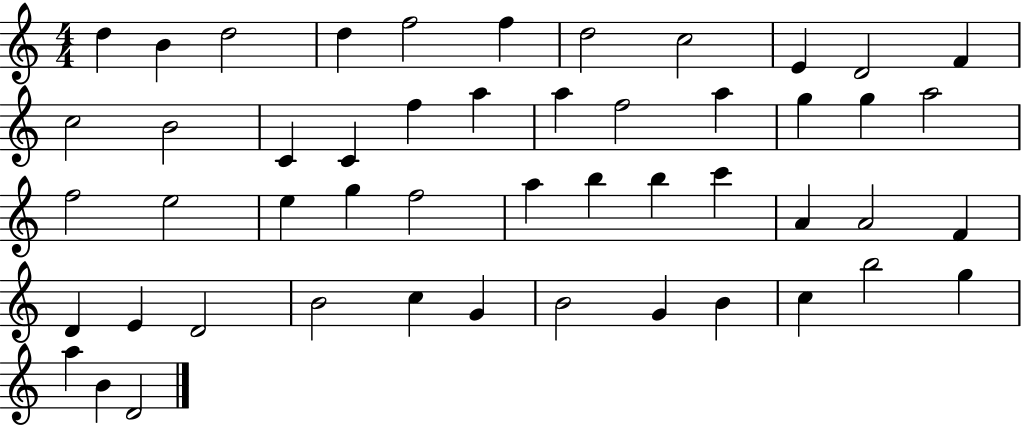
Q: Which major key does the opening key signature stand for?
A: C major